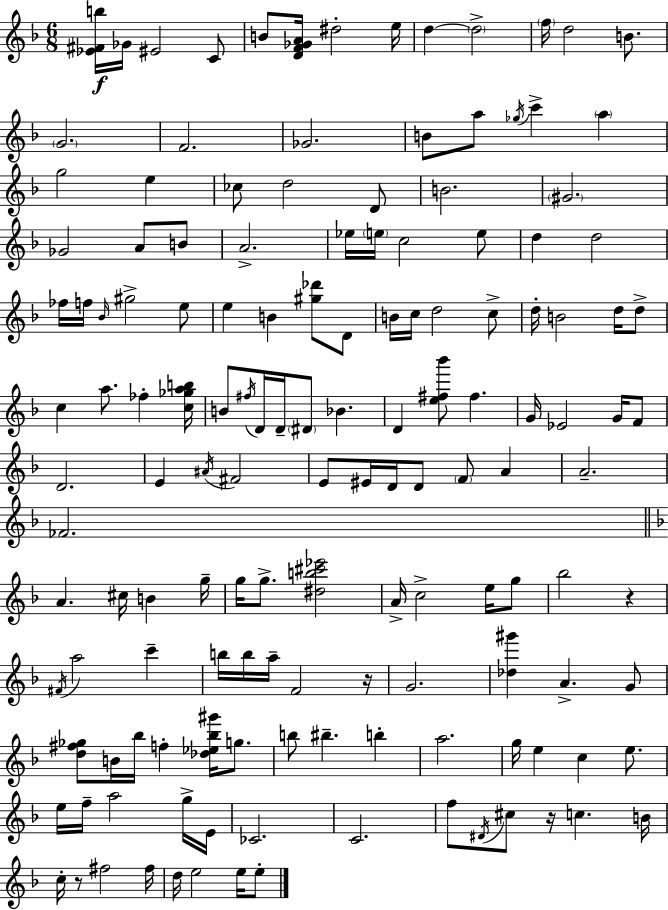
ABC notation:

X:1
T:
M:6/8
L:1/8
K:Dm
!f![_E^F=b]/2 _G/2 ^E4 C | =B [DF_GA]/2 .^d4 e/2 | d2- !accent!d4 | f/2 d4 =B3/2 |
G6 | F6 | _G6 | =B a {/_g/2} !accent!c'2 a2 |
g4 e2 | _c d4 D | =B6 | ^G6 |
_G4 A =B | !accent!A6 | _e/2 =e/2 c4 =e | d2 d4 |
_f/2 =f/2 {B/2} !accent!^g4 e | e2 =B2 [^g_d'] =D | =B/2 c/2 d4 !accent!c | .d/2 =B4 d/2 !accent!d |
c2 a3/2 ._f2 [c_ga=b]/2 | =B {/^f/2} D/2 !tenuto!D/2 ^D _B3 | D2 [e^fb'] ^f3 | G/2 _E4 G/2 F |
D6 | E2 {/^A/2} ^F4 | E ^E/2 D/2 D F A2 | !tenuto!A6 |
_F6 ||
K:Dm
A3 ^c/2 =B2 !tenuto!g/2 | g/2 !accent!g3/2 [^d=b^c'_e']4 | !accent!A/2 !accent!c4 e/2 g | b4 z2 |
{/^F/2} a4 !tenuto!c'2 | =b/2 =b/2 !tenuto!a/2 F4 z/2 | G6 | [_d^g']2 !accent!A3 =G |
[d^f_g] =B/2 _b/2 .=f2 [_d_e_b^g']/2 =g3/2 | =b !tenuto!^b3 .=b2 | a6 | g/2 e2 c2 e3/2 |
e/2 !tenuto!f/2 a4 !accent!g/2 E/2 | _C6 | C6 | f {/^D/2} ^c z/2 =c3 =B/2 |
.c/2 z ^f4 ^f/2 | d/2 e4 e/2 .e |]